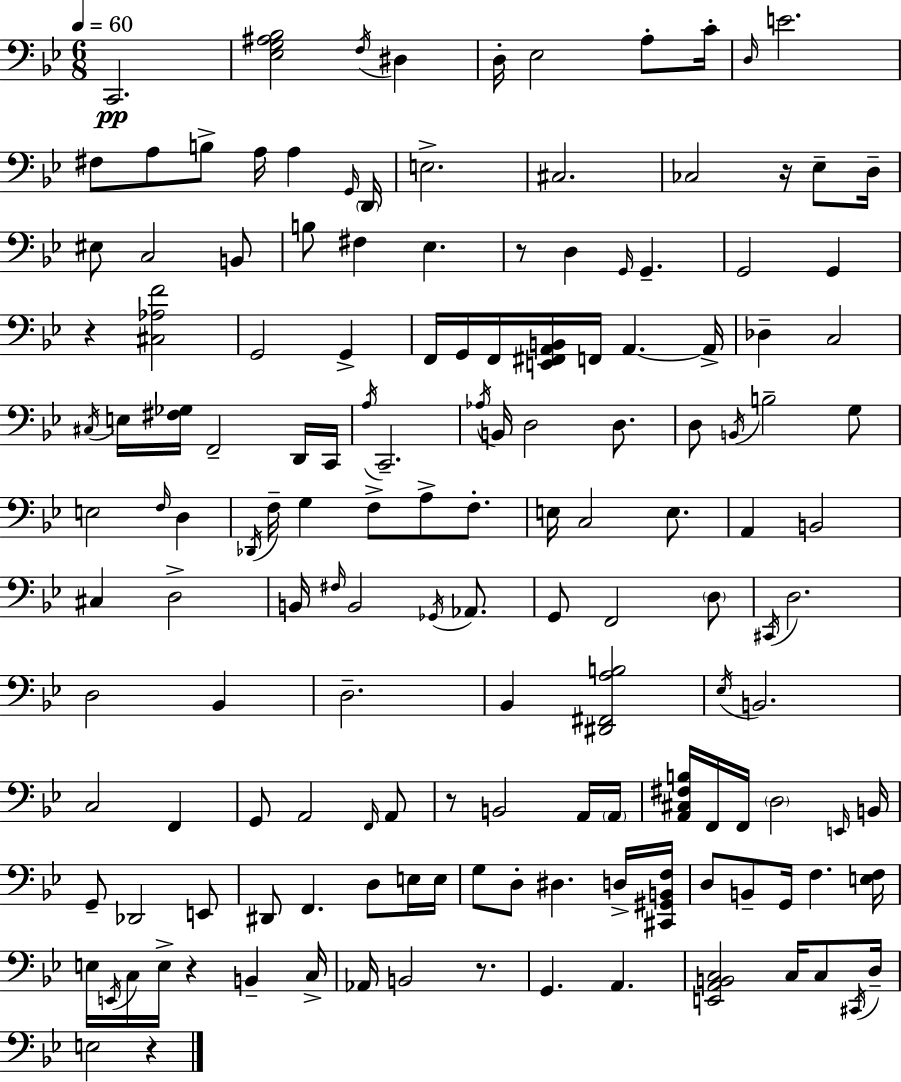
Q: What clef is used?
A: bass